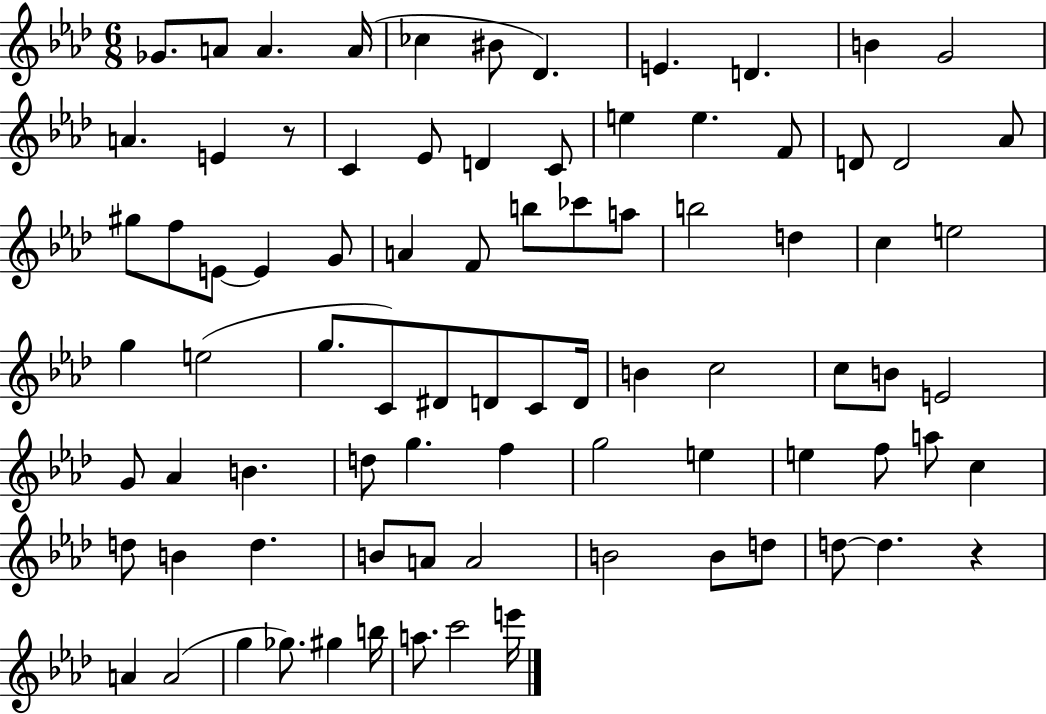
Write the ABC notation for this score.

X:1
T:
M:6/8
L:1/8
K:Ab
_G3/2 =A =A3 (=A/2 | _c2 ^B D3) | =E3 =D3 | =B2 G4 |
=A3 =E2 z | C2 E =D2 C | =e2 =e3 F | =D =D4 A |
^g f =E- =E2 =G | =A2 F =b _c' =a | =b4 =d2 | c2 =e4 |
g2 (=e4 | g3/2 C) ^D =D C =D/2 | =B2 c4 | c =B =E4 |
G A2 =B3 | =d g3 f2 | g4 =e2 | =e2 f =a c2 |
=d =B2 =d3 | =B =A =A4 | =B4 =B =d | =d- =d3 z2 |
=A2 (=A4 | g2 _g3/2) ^g2 =b/2 | =a3/2 c'4 =e'/2 |]